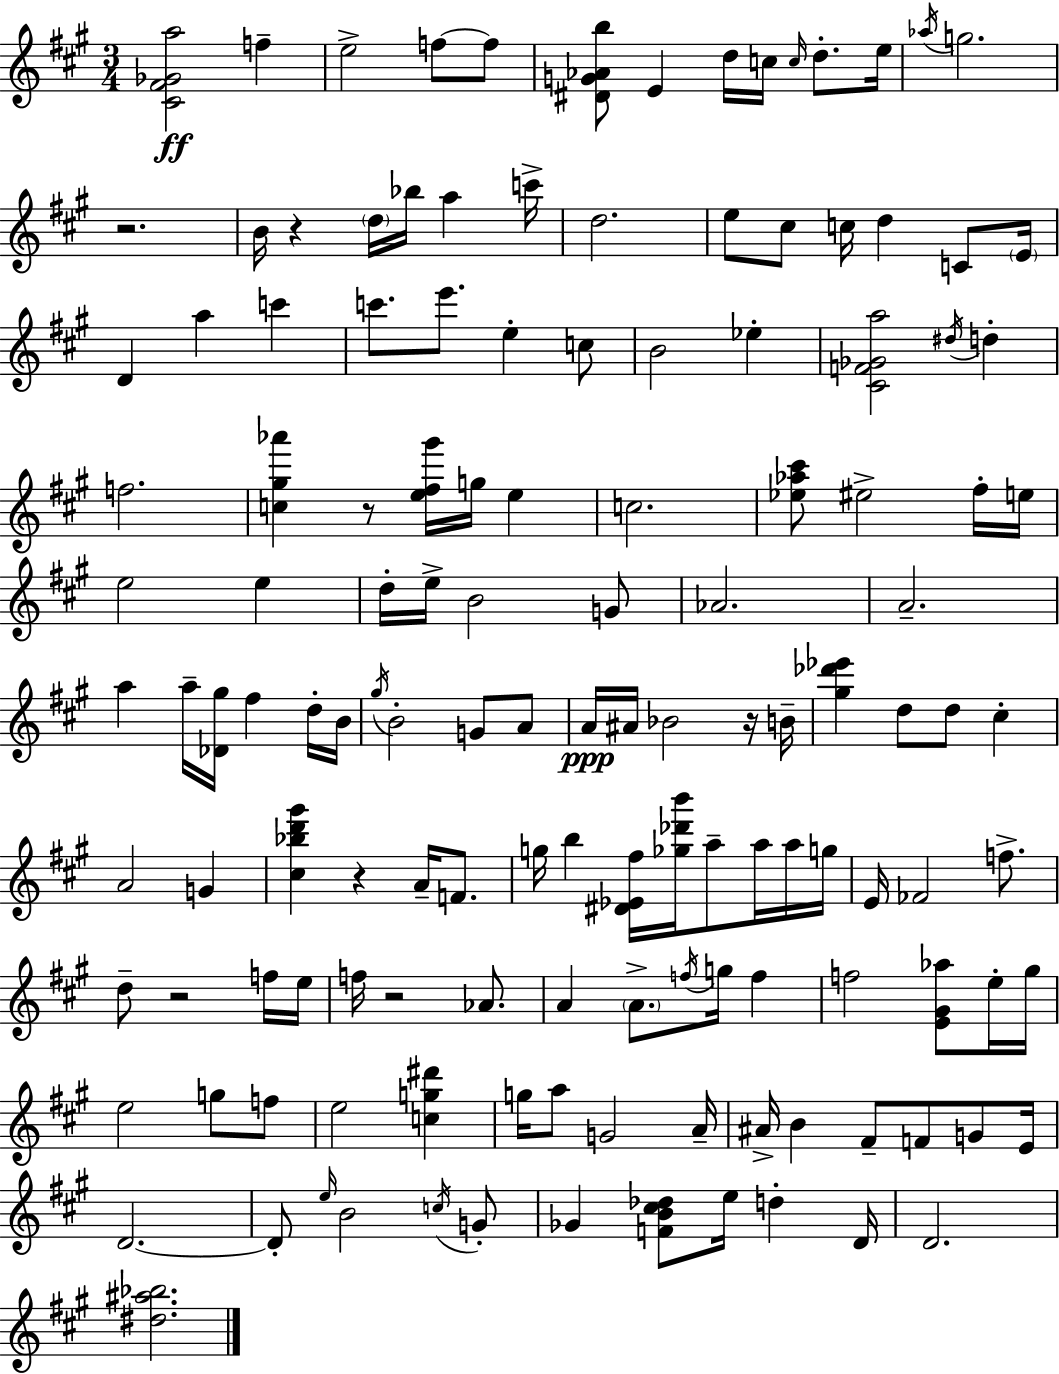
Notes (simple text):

[C#4,F#4,Gb4,A5]/h F5/q E5/h F5/e F5/e [D#4,G4,Ab4,B5]/e E4/q D5/s C5/s {C5/s} D5/e. E5/s {Ab5/s} G5/h. R/h. B4/s R/q D5/s Bb5/s A5/q C6/s D5/h. E5/e C#5/e C5/s D5/q C4/e E4/s D4/q A5/q C6/q C6/e. E6/e. E5/q C5/e B4/h Eb5/q [C#4,F4,Gb4,A5]/h {D#5/s} D5/q F5/h. [C5,G#5,Ab6]/q R/e [E5,F#5,G#6]/s G5/s E5/q C5/h. [Eb5,Ab5,C#6]/e E#5/h F#5/s E5/s E5/h E5/q D5/s E5/s B4/h G4/e Ab4/h. A4/h. A5/q A5/s [Db4,G#5]/s F#5/q D5/s B4/s {G#5/s} B4/h G4/e A4/e A4/s A#4/s Bb4/h R/s B4/s [G#5,Db6,Eb6]/q D5/e D5/e C#5/q A4/h G4/q [C#5,Bb5,D6,G#6]/q R/q A4/s F4/e. G5/s B5/q [D#4,Eb4,F#5]/s [Gb5,Db6,B6]/s A5/e A5/s A5/s G5/s E4/s Fb4/h F5/e. D5/e R/h F5/s E5/s F5/s R/h Ab4/e. A4/q A4/e. {F5/s} G5/s F5/q F5/h [E4,G#4,Ab5]/e E5/s G#5/s E5/h G5/e F5/e E5/h [C5,G5,D#6]/q G5/s A5/e G4/h A4/s A#4/s B4/q F#4/e F4/e G4/e E4/s D4/h. D4/e {E5/s} B4/h {C5/s} G4/e Gb4/q [F4,B4,C#5,Db5]/e E5/s D5/q D4/s D4/h. [D#5,A#5,Bb5]/h.